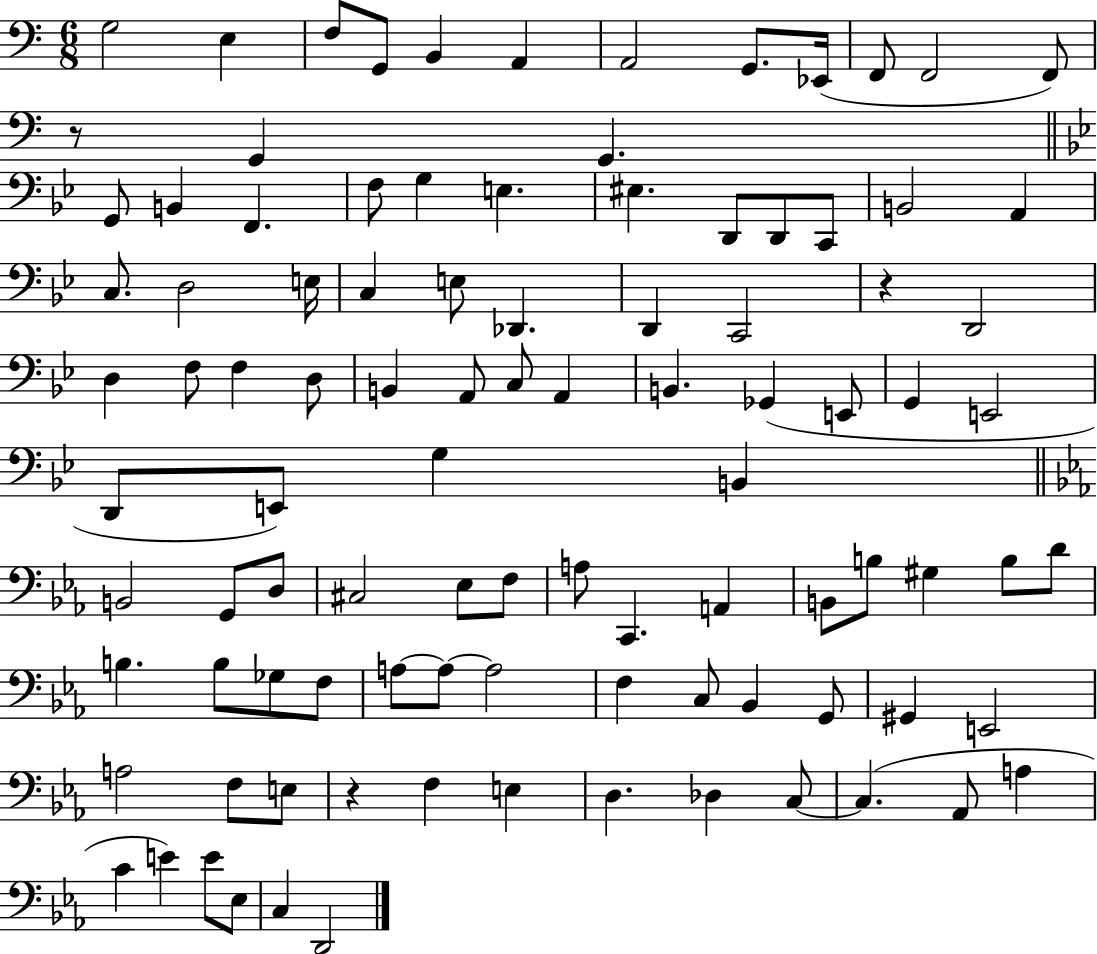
{
  \clef bass
  \numericTimeSignature
  \time 6/8
  \key c \major
  g2 e4 | f8 g,8 b,4 a,4 | a,2 g,8. ees,16( | f,8 f,2 f,8) | \break r8 g,4 g,4. | \bar "||" \break \key bes \major g,8 b,4 f,4. | f8 g4 e4. | eis4. d,8 d,8 c,8 | b,2 a,4 | \break c8. d2 e16 | c4 e8 des,4. | d,4 c,2 | r4 d,2 | \break d4 f8 f4 d8 | b,4 a,8 c8 a,4 | b,4. ges,4( e,8 | g,4 e,2 | \break d,8 e,8) g4 b,4 | \bar "||" \break \key ees \major b,2 g,8 d8 | cis2 ees8 f8 | a8 c,4. a,4 | b,8 b8 gis4 b8 d'8 | \break b4. b8 ges8 f8 | a8~ a8~ a2 | f4 c8 bes,4 g,8 | gis,4 e,2 | \break a2 f8 e8 | r4 f4 e4 | d4. des4 c8~ | c4.( aes,8 a4 | \break c'4 e'4) e'8 ees8 | c4 d,2 | \bar "|."
}